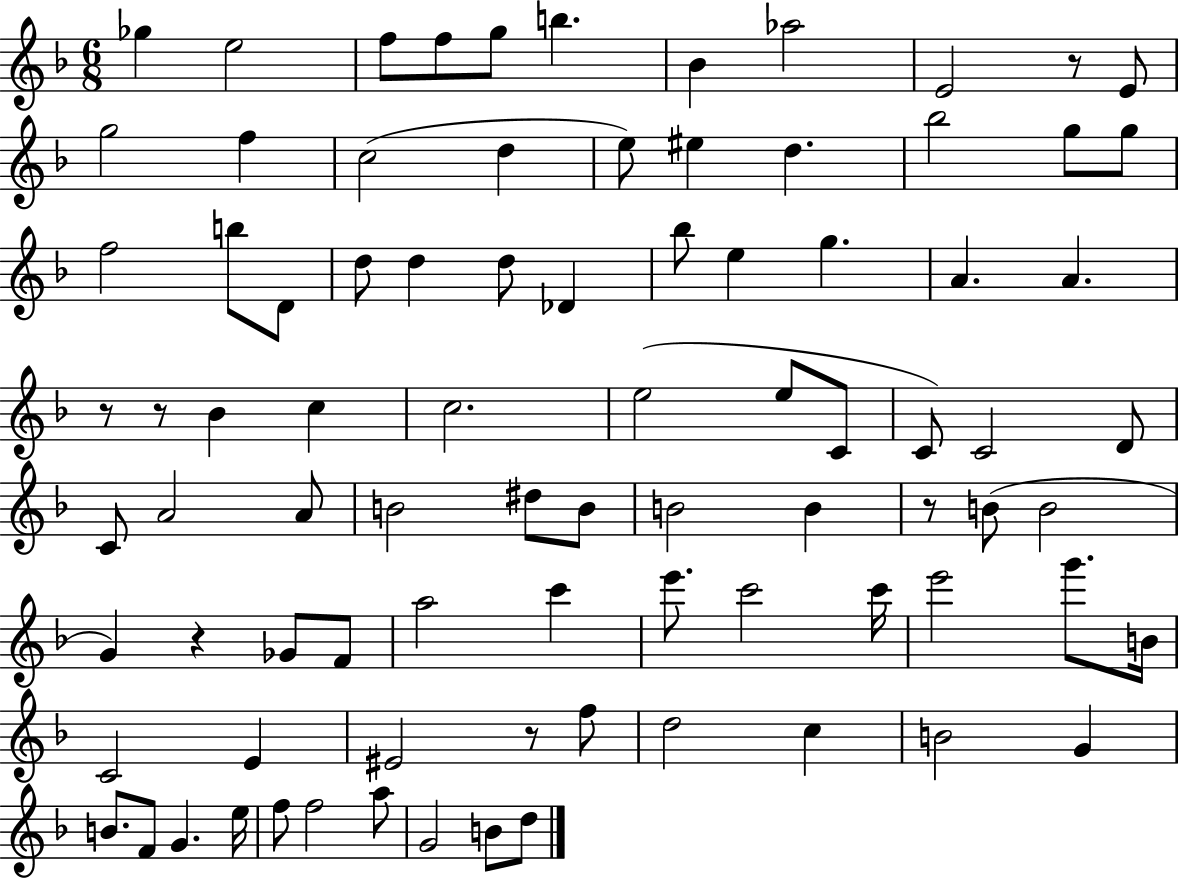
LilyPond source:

{
  \clef treble
  \numericTimeSignature
  \time 6/8
  \key f \major
  ges''4 e''2 | f''8 f''8 g''8 b''4. | bes'4 aes''2 | e'2 r8 e'8 | \break g''2 f''4 | c''2( d''4 | e''8) eis''4 d''4. | bes''2 g''8 g''8 | \break f''2 b''8 d'8 | d''8 d''4 d''8 des'4 | bes''8 e''4 g''4. | a'4. a'4. | \break r8 r8 bes'4 c''4 | c''2. | e''2( e''8 c'8 | c'8) c'2 d'8 | \break c'8 a'2 a'8 | b'2 dis''8 b'8 | b'2 b'4 | r8 b'8( b'2 | \break g'4) r4 ges'8 f'8 | a''2 c'''4 | e'''8. c'''2 c'''16 | e'''2 g'''8. b'16 | \break c'2 e'4 | eis'2 r8 f''8 | d''2 c''4 | b'2 g'4 | \break b'8. f'8 g'4. e''16 | f''8 f''2 a''8 | g'2 b'8 d''8 | \bar "|."
}